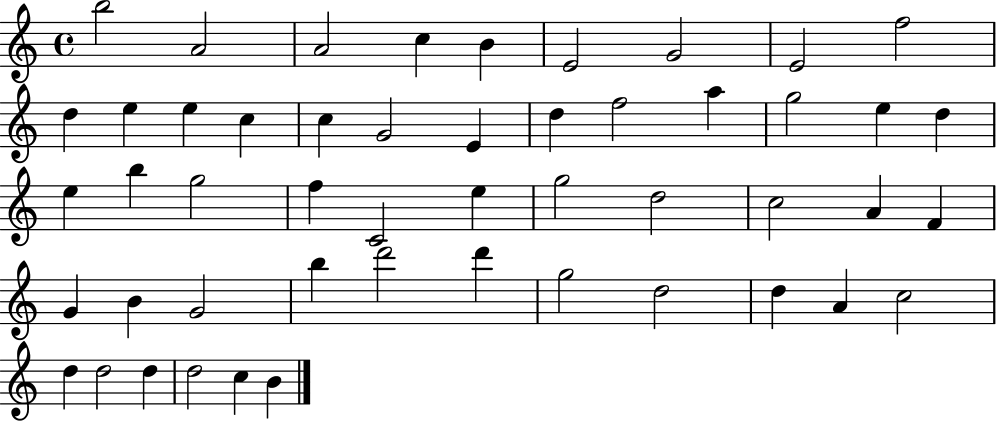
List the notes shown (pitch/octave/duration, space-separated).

B5/h A4/h A4/h C5/q B4/q E4/h G4/h E4/h F5/h D5/q E5/q E5/q C5/q C5/q G4/h E4/q D5/q F5/h A5/q G5/h E5/q D5/q E5/q B5/q G5/h F5/q C4/h E5/q G5/h D5/h C5/h A4/q F4/q G4/q B4/q G4/h B5/q D6/h D6/q G5/h D5/h D5/q A4/q C5/h D5/q D5/h D5/q D5/h C5/q B4/q